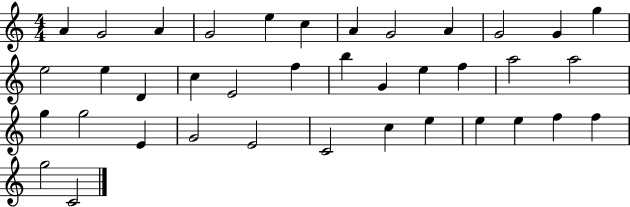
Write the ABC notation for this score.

X:1
T:
M:4/4
L:1/8
K:C
A2 G4 A2 | G4 e2 c2 | A2 G4 A2 | G4 G2 g2 |
e4 e2 D2 | c2 E4 f2 | b2 G2 e2 f2 | a4 a4 |
g2 g4 E2 | G4 E4 | C4 c2 e2 | e2 e2 f2 f2 |
g4 C4 |]